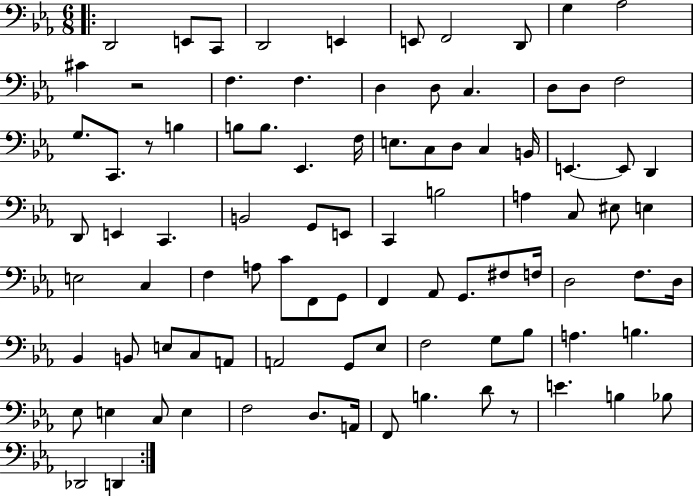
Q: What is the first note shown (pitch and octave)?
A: D2